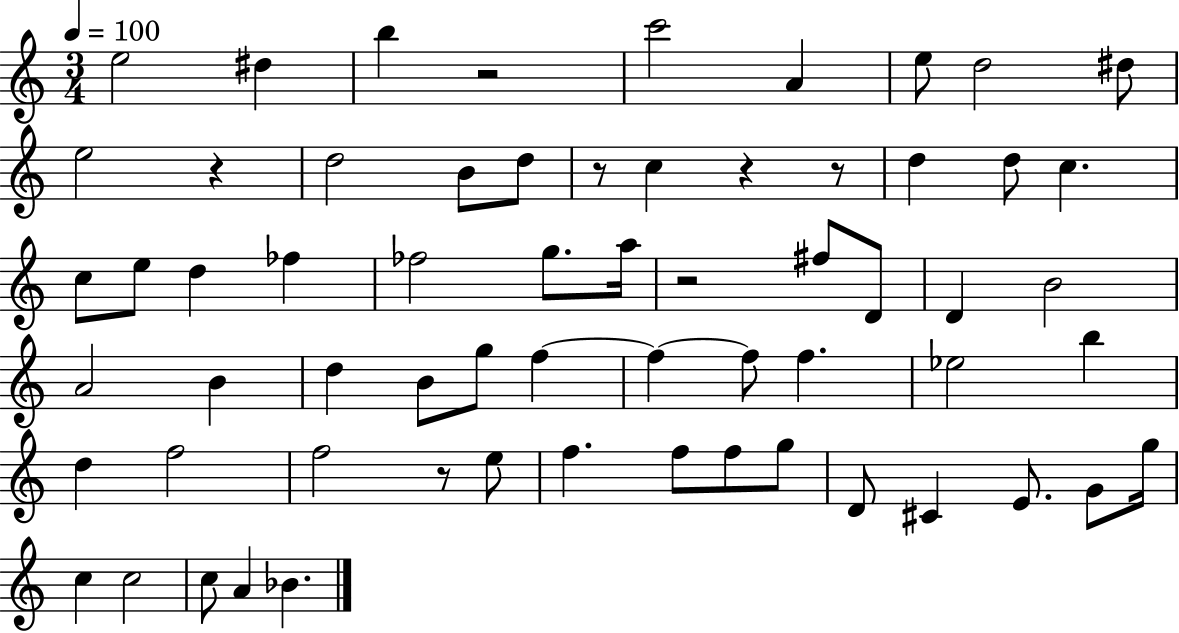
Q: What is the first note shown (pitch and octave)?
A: E5